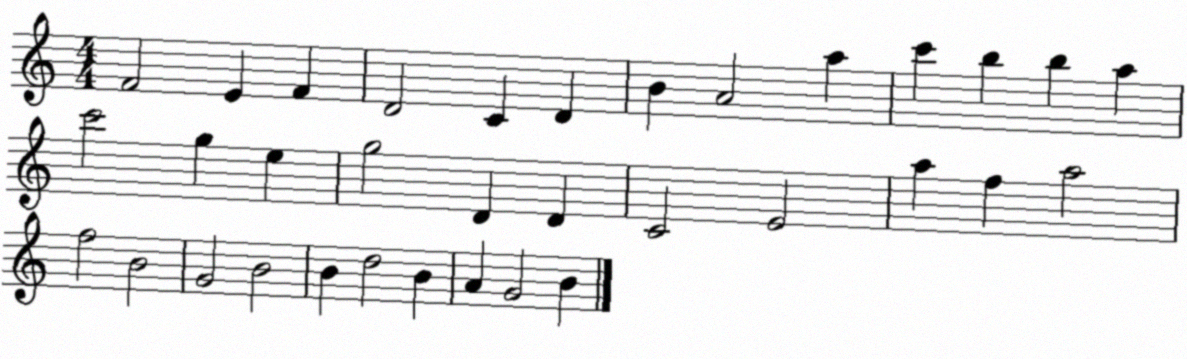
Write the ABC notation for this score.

X:1
T:
M:4/4
L:1/8
K:C
F4 E2 F2 | D4 C2 D2 | B2 A4 a2 | c'2 b2 b2 a2 |
c'4 g2 e2 | g4 D2 D2 | C4 E4 | a2 f2 a4 |
f4 B4 | G4 B4 | B2 d4 B2 | A2 G4 B2 |]